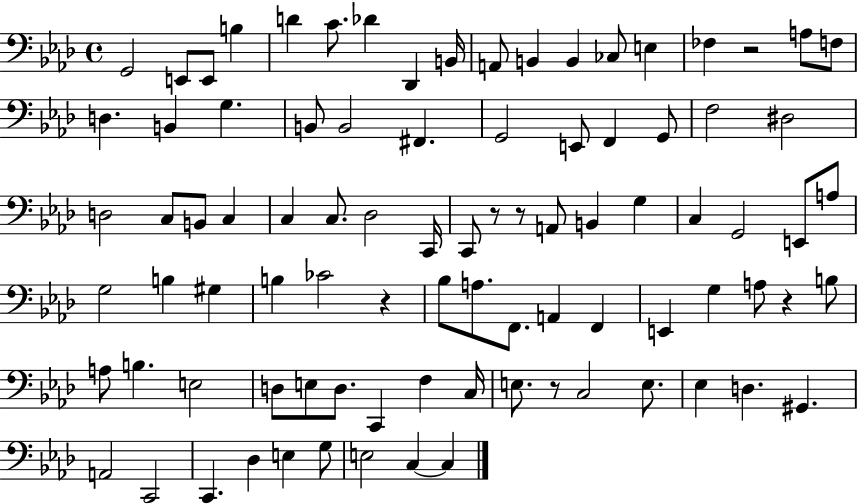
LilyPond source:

{
  \clef bass
  \time 4/4
  \defaultTimeSignature
  \key aes \major
  g,2 e,8 e,8 b4 | d'4 c'8. des'4 des,4 b,16 | a,8 b,4 b,4 ces8 e4 | fes4 r2 a8 f8 | \break d4. b,4 g4. | b,8 b,2 fis,4. | g,2 e,8 f,4 g,8 | f2 dis2 | \break d2 c8 b,8 c4 | c4 c8. des2 c,16 | c,8 r8 r8 a,8 b,4 g4 | c4 g,2 e,8 a8 | \break g2 b4 gis4 | b4 ces'2 r4 | bes8 a8. f,8. a,4 f,4 | e,4 g4 a8 r4 b8 | \break a8 b4. e2 | d8 e8 d8. c,4 f4 c16 | e8. r8 c2 e8. | ees4 d4. gis,4. | \break a,2 c,2 | c,4. des4 e4 g8 | e2 c4~ c4 | \bar "|."
}